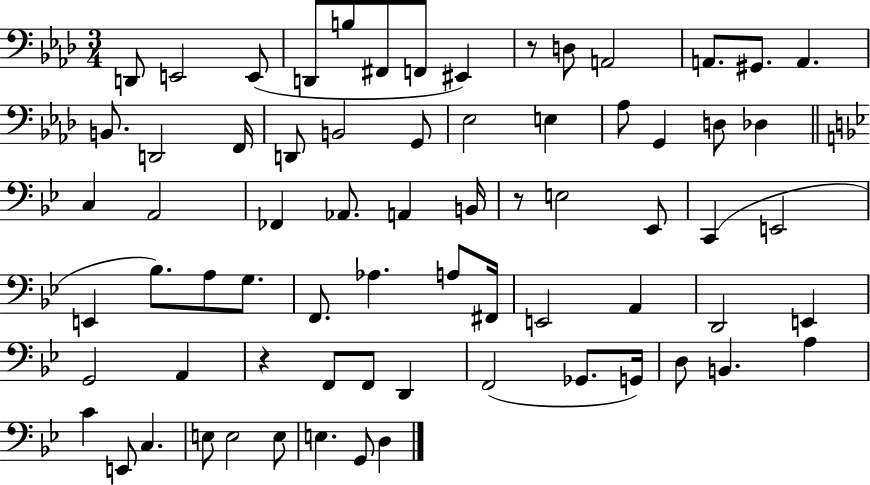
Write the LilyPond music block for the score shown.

{
  \clef bass
  \numericTimeSignature
  \time 3/4
  \key aes \major
  d,8 e,2 e,8( | d,8 b8 fis,8 f,8 eis,4) | r8 d8 a,2 | a,8. gis,8. a,4. | \break b,8. d,2 f,16 | d,8 b,2 g,8 | ees2 e4 | aes8 g,4 d8 des4 | \break \bar "||" \break \key bes \major c4 a,2 | fes,4 aes,8. a,4 b,16 | r8 e2 ees,8 | c,4( e,2 | \break e,4 bes8.) a8 g8. | f,8. aes4. a8 fis,16 | e,2 a,4 | d,2 e,4 | \break g,2 a,4 | r4 f,8 f,8 d,4 | f,2( ges,8. g,16) | d8 b,4. a4 | \break c'4 e,8 c4. | e8 e2 e8 | e4. g,8 d4 | \bar "|."
}